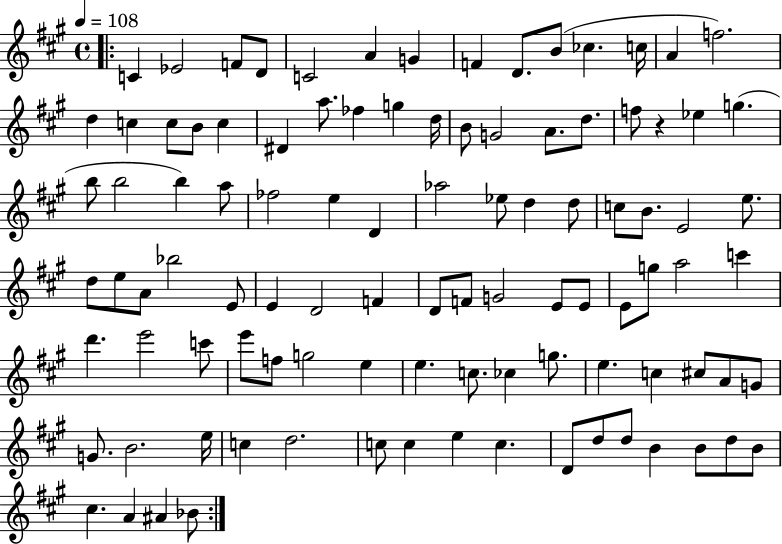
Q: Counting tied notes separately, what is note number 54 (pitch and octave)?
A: F4